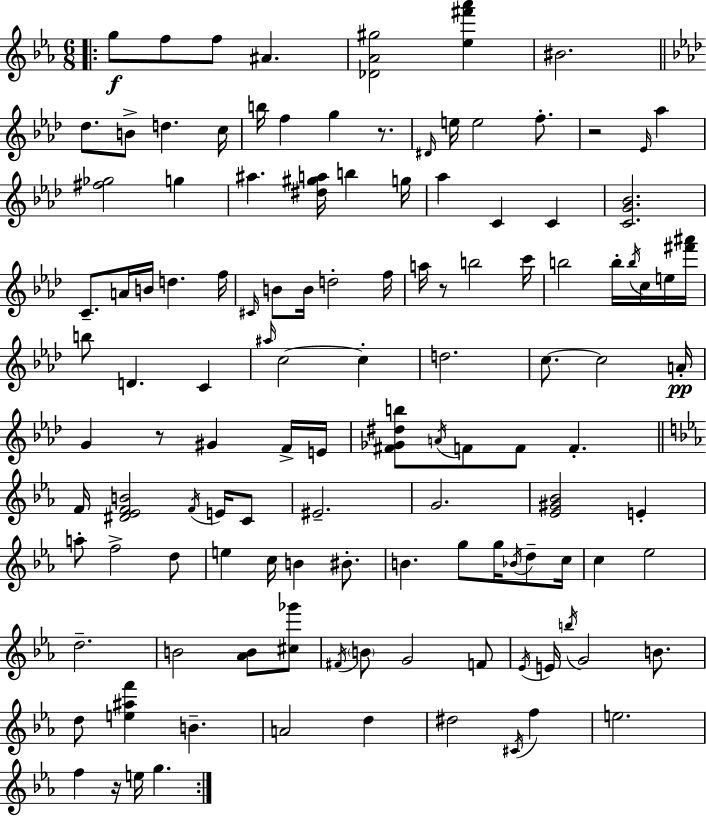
X:1
T:
M:6/8
L:1/8
K:Eb
|: !f!g f f ^A3 | [_DA^g]4 [e^f'a']2 | ^B6 ||
K:Fm
d3/2 !accent!=B =d3 c/2 | =b/2 f2 g2 z3/2 | {^D/2} =e/2 =e4 .f3/2 | z4 {E/2} a2 |
[^f_g]4 =g2 | ^a3 [^d^g=a]/2 =b2 =g/2 | a2 C2 C2 | [CGB]6 |
!tenuto!C3/2 =A/2 =B/2 =d3 f/2 | {^C/2} =B =B/2 .=d4 f/2 | =a/2 z =b4 c'/2 | =b4 .=b/2 {/=b/2} c/2 =e/2 [^f'^a']/2 |
=b =D3 C2 | {^a/2} c4- .c2 | =d6 | c3/2- c4 !pp!.=A/2 |
G2 z ^G2 !accent!F/2 =E/2 | [^F_G^d=b] {/=A/2} =F =F .=F3 ||
K:Cm
F/2 [^DEF=B]4 {/F/2} =E/2 C | !tenuto!^E6 | G6 | [E^GB]4 .=E2 |
.=a !accent!f4 d | =e2 c/2 =B2 .^B3/2 | =B3 g g/2 {/_B/2} !tenuto!d c/2 | c2 e4 |
!tenuto!d6 | =B4 [A=B] [^c_g'] | {/^F/2} =B G4 =F | {/E/2} =E/2 {/=b/2} G4 =B3/2 |
d [=e^af']2 !tenuto!=B3 | =A4 d2 | ^d4 {/^C/2} f2 | =e6 |
f2 z/2 =e/2 g3 :|